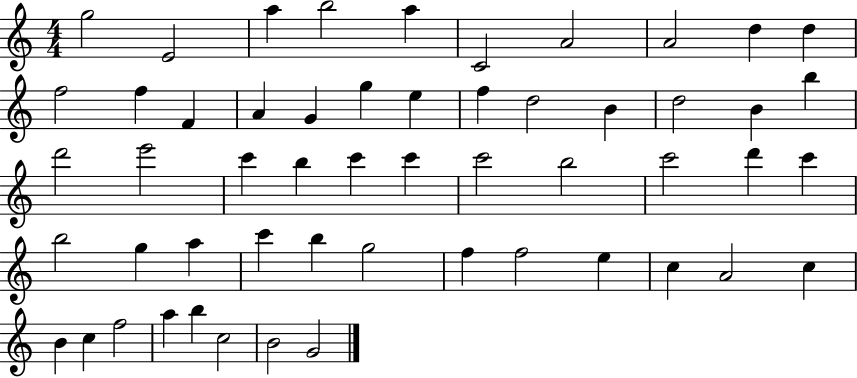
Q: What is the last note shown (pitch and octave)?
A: G4